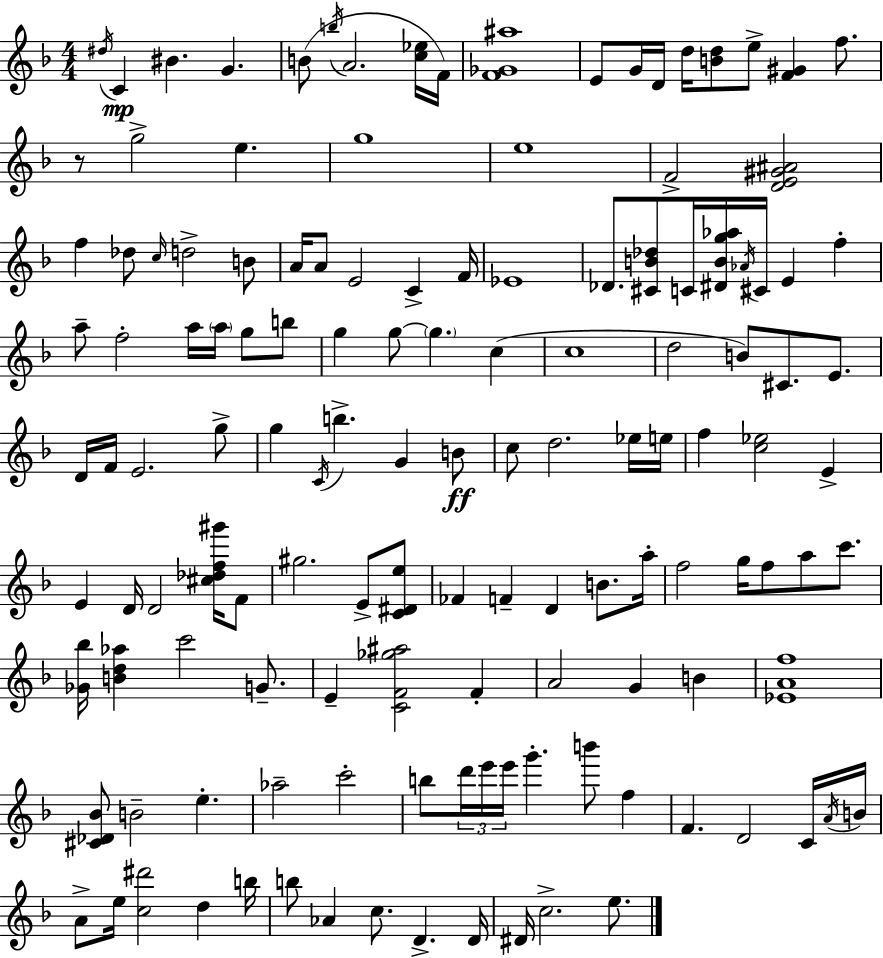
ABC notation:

X:1
T:
M:4/4
L:1/8
K:F
{/^d/2} !mp!C2 ^B3 G3 | (=B {/=b/2} A6 [c_e]/2 F/2) | [F_G^a]8 | E G/2 D/2 d/2 [=Bd] !accent!e [F^G]2 f3/2 |
z !accent!g4 e3 | g8 | e8 | !accent!F4 [DE^G^A]4 |
f2 _d {c/2} !accent!=d4 =B | A/2 A E4 !accent!C2 F/2 | _E8 | _D3/2 [^C=B_d] =C/2 [^D=Bg_a]/2 {/_A/2} ^C/2 E2 .f2 |
!tenuto!a .f4 a/2 a/2 g =b | g2 g- g3 (c2 | c8 | d4 =B) ^C3/2 E3/2 |
D/2 F/2 E6 !accent!g | g2 {/C/2} !accent!=b3 G2 !ff!=B | c d6 _e/2 =e/2 | f2 [c_e]4 !accent!=E2 |
E2 D/2 D4 [^c_df^g']/2 F | ^g6 !accent!E [C^De] | _F2 !tenuto!=F2 D2 =B3/2 .a/2 | f4 g/2 f a c'3/2 |
[_Gb]/2 [=Bd_a]2 c'4 !tenuto!=G3/2 | !tenuto!E2 [CF_g^a]4 .F2 | A4 G2 =B2 | [_EAf]8 |
[^C_DB] !tenuto!=B4 .e3 | !tenuto!_a4 .c'4 | =b (3d'/2 e'/2 e'/2 .g'3 =b' f2 | F3 D4 C/2 {/A/2} =B/2 |
!accent!A e/2 [c^d']4 =d2 =b/2 | =b _A2 c3/2 !accent!D3 D/2 | ^D/2 !accent!c6 e3/2 |]